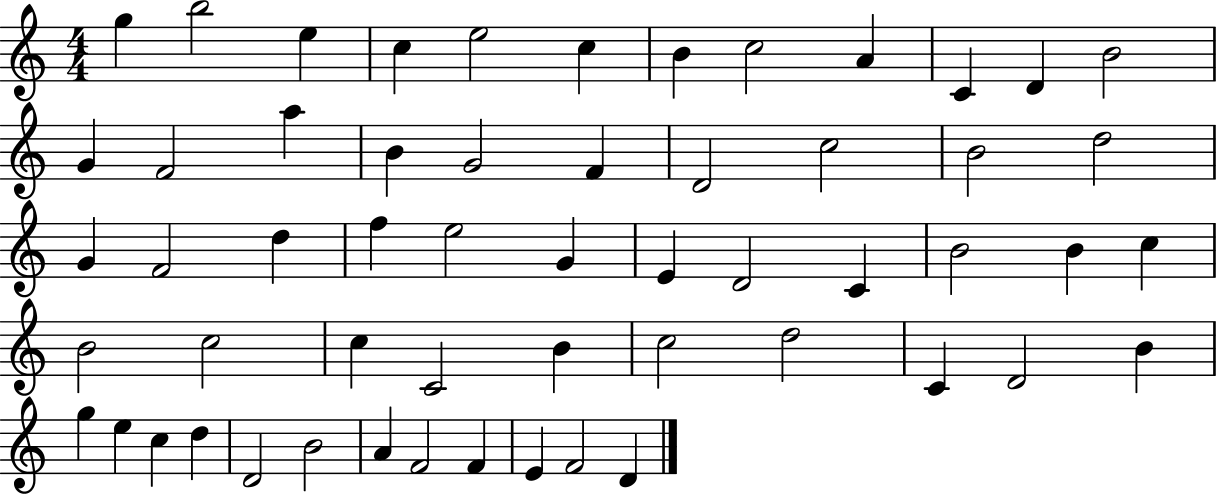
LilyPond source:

{
  \clef treble
  \numericTimeSignature
  \time 4/4
  \key c \major
  g''4 b''2 e''4 | c''4 e''2 c''4 | b'4 c''2 a'4 | c'4 d'4 b'2 | \break g'4 f'2 a''4 | b'4 g'2 f'4 | d'2 c''2 | b'2 d''2 | \break g'4 f'2 d''4 | f''4 e''2 g'4 | e'4 d'2 c'4 | b'2 b'4 c''4 | \break b'2 c''2 | c''4 c'2 b'4 | c''2 d''2 | c'4 d'2 b'4 | \break g''4 e''4 c''4 d''4 | d'2 b'2 | a'4 f'2 f'4 | e'4 f'2 d'4 | \break \bar "|."
}